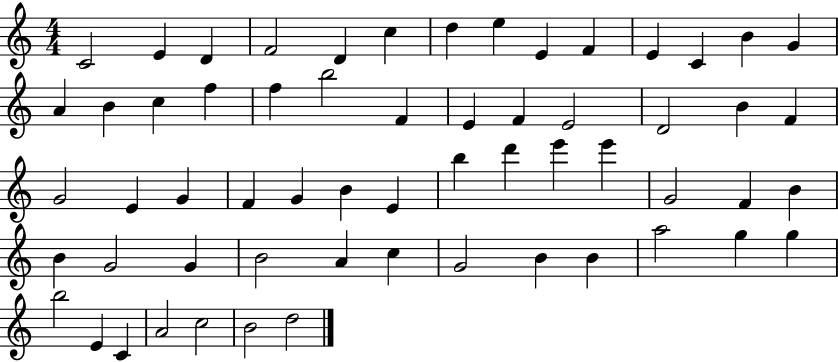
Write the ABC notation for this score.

X:1
T:
M:4/4
L:1/8
K:C
C4 E2 D2 | F4 D2 c2 | d2 e2 E2 F2 | E2 C2 B2 G2 |
A2 B2 c2 f2 | f2 b4 F2 | E2 F2 E4 | D4 B2 F2 |
G4 E2 G2 | F2 G2 B2 E2 | b2 d'2 e'2 e'2 | G4 F2 B2 |
B2 G4 G2 | B4 A2 c2 | G4 B2 B2 | a4 g2 g2 |
b4 E2 C2 | A4 c4 | B4 d4 |]